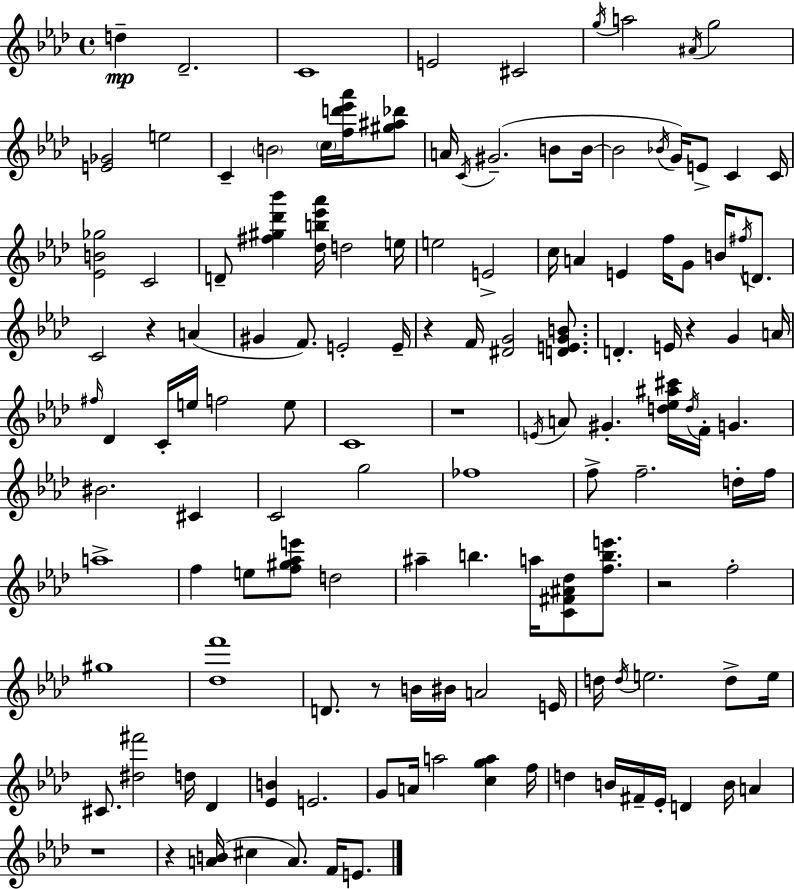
X:1
T:
M:C
L:1/8
K:Fm
!mp!!tenuto!=d2 !tenuto!_D6 | C8 | =E4 ^C4 | {/g/2} =a4 {/^A/2} g4 |
[=E_G]4 =e4 | !tenuto!C2 =B4 c/2 [f=d'e'a']/2 [^g^a_d'] | =A/2 {/C/2} (!tenuto!^G6 =B =B/2- | =B4 {/_B/2} G/2) !accent!=E C2 C/2 |
[E=B_g]4 C4 | !tenuto!=D [^f^g_d'b']2 [_d=be'a']/2 =d4 =e/2 | =e4 !accent!=E4 | c/2 =A2 =E2 f/2 G =B/2 {/^f/2} =D3/2 |
C4 z2 (=A2 | ^G2 F3/2) .=E4 !tenuto!=E/2 | z2 F/2 [^DG]4 [=D=EG=B]3/2 | .=D3 =E/2 z2 G2 =A/2 |
{^f/2} D2 .C/2 =e/2 =f4 =e | C8 | z8 | {/=E/2} =A .^G3 [=d_e^a^c']/2 {/=d/2} .F/2 =G3 |
^B6 ^C2 | C4 g4 | _f8 | !accent!f !tenuto!f6 .=d/2 f/2 |
!accent!=a8 | f2 =e [f^ga=e'] =d4 | !tenuto!^a2 =b3 =a/2 [C^F^Ad] [=f=b=e']3/2 | z4 .f4 |
^g8 | [df']8 | =D3/2 z =B/2 ^B/2 =A4 =E/2 | =d/2 {/=d/2} =e6 !accent!=d =e/2 |
^C3/2 [^d^f']4 =d/2 _D2 | [E=B]2 =E6 | G =A/2 =a4 [cg=a]2 f/2 | =d2 =B/2 !tenuto!^F/2 .E/2 =D2 =B/2 =A2 |
z8 | z2 ([=A=B]/2 ^c2 =A3/2) F/2 =E3/2 |]